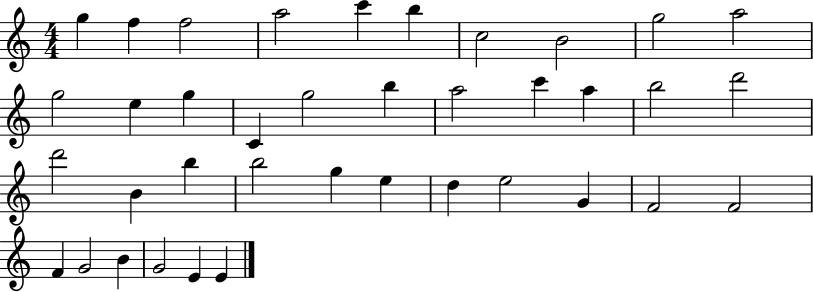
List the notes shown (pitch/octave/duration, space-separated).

G5/q F5/q F5/h A5/h C6/q B5/q C5/h B4/h G5/h A5/h G5/h E5/q G5/q C4/q G5/h B5/q A5/h C6/q A5/q B5/h D6/h D6/h B4/q B5/q B5/h G5/q E5/q D5/q E5/h G4/q F4/h F4/h F4/q G4/h B4/q G4/h E4/q E4/q